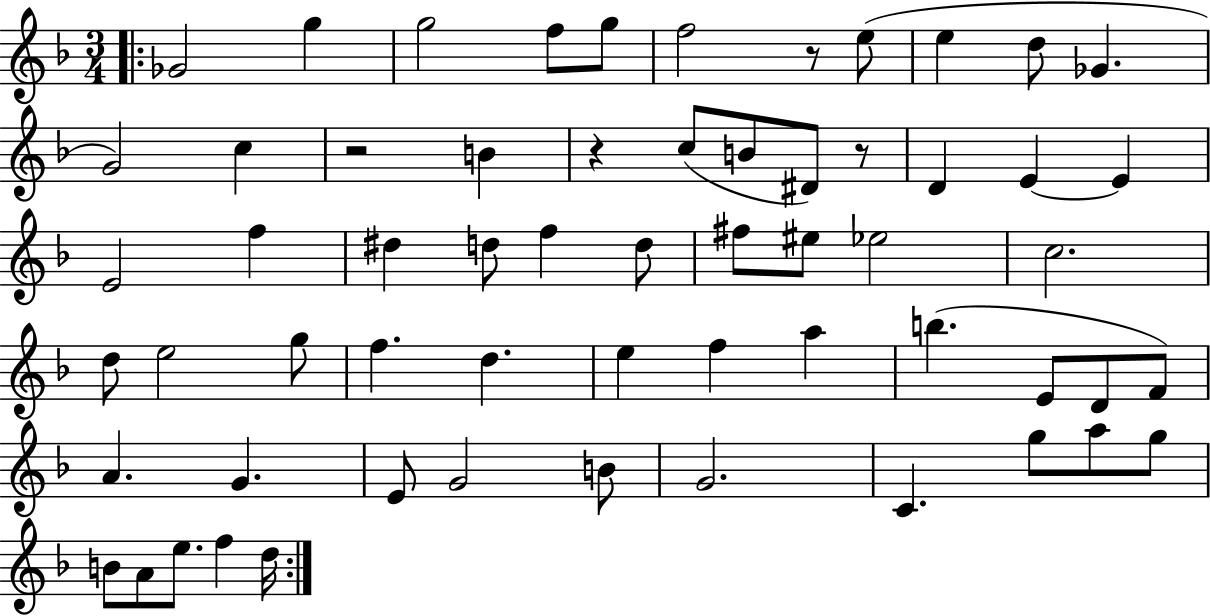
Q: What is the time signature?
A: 3/4